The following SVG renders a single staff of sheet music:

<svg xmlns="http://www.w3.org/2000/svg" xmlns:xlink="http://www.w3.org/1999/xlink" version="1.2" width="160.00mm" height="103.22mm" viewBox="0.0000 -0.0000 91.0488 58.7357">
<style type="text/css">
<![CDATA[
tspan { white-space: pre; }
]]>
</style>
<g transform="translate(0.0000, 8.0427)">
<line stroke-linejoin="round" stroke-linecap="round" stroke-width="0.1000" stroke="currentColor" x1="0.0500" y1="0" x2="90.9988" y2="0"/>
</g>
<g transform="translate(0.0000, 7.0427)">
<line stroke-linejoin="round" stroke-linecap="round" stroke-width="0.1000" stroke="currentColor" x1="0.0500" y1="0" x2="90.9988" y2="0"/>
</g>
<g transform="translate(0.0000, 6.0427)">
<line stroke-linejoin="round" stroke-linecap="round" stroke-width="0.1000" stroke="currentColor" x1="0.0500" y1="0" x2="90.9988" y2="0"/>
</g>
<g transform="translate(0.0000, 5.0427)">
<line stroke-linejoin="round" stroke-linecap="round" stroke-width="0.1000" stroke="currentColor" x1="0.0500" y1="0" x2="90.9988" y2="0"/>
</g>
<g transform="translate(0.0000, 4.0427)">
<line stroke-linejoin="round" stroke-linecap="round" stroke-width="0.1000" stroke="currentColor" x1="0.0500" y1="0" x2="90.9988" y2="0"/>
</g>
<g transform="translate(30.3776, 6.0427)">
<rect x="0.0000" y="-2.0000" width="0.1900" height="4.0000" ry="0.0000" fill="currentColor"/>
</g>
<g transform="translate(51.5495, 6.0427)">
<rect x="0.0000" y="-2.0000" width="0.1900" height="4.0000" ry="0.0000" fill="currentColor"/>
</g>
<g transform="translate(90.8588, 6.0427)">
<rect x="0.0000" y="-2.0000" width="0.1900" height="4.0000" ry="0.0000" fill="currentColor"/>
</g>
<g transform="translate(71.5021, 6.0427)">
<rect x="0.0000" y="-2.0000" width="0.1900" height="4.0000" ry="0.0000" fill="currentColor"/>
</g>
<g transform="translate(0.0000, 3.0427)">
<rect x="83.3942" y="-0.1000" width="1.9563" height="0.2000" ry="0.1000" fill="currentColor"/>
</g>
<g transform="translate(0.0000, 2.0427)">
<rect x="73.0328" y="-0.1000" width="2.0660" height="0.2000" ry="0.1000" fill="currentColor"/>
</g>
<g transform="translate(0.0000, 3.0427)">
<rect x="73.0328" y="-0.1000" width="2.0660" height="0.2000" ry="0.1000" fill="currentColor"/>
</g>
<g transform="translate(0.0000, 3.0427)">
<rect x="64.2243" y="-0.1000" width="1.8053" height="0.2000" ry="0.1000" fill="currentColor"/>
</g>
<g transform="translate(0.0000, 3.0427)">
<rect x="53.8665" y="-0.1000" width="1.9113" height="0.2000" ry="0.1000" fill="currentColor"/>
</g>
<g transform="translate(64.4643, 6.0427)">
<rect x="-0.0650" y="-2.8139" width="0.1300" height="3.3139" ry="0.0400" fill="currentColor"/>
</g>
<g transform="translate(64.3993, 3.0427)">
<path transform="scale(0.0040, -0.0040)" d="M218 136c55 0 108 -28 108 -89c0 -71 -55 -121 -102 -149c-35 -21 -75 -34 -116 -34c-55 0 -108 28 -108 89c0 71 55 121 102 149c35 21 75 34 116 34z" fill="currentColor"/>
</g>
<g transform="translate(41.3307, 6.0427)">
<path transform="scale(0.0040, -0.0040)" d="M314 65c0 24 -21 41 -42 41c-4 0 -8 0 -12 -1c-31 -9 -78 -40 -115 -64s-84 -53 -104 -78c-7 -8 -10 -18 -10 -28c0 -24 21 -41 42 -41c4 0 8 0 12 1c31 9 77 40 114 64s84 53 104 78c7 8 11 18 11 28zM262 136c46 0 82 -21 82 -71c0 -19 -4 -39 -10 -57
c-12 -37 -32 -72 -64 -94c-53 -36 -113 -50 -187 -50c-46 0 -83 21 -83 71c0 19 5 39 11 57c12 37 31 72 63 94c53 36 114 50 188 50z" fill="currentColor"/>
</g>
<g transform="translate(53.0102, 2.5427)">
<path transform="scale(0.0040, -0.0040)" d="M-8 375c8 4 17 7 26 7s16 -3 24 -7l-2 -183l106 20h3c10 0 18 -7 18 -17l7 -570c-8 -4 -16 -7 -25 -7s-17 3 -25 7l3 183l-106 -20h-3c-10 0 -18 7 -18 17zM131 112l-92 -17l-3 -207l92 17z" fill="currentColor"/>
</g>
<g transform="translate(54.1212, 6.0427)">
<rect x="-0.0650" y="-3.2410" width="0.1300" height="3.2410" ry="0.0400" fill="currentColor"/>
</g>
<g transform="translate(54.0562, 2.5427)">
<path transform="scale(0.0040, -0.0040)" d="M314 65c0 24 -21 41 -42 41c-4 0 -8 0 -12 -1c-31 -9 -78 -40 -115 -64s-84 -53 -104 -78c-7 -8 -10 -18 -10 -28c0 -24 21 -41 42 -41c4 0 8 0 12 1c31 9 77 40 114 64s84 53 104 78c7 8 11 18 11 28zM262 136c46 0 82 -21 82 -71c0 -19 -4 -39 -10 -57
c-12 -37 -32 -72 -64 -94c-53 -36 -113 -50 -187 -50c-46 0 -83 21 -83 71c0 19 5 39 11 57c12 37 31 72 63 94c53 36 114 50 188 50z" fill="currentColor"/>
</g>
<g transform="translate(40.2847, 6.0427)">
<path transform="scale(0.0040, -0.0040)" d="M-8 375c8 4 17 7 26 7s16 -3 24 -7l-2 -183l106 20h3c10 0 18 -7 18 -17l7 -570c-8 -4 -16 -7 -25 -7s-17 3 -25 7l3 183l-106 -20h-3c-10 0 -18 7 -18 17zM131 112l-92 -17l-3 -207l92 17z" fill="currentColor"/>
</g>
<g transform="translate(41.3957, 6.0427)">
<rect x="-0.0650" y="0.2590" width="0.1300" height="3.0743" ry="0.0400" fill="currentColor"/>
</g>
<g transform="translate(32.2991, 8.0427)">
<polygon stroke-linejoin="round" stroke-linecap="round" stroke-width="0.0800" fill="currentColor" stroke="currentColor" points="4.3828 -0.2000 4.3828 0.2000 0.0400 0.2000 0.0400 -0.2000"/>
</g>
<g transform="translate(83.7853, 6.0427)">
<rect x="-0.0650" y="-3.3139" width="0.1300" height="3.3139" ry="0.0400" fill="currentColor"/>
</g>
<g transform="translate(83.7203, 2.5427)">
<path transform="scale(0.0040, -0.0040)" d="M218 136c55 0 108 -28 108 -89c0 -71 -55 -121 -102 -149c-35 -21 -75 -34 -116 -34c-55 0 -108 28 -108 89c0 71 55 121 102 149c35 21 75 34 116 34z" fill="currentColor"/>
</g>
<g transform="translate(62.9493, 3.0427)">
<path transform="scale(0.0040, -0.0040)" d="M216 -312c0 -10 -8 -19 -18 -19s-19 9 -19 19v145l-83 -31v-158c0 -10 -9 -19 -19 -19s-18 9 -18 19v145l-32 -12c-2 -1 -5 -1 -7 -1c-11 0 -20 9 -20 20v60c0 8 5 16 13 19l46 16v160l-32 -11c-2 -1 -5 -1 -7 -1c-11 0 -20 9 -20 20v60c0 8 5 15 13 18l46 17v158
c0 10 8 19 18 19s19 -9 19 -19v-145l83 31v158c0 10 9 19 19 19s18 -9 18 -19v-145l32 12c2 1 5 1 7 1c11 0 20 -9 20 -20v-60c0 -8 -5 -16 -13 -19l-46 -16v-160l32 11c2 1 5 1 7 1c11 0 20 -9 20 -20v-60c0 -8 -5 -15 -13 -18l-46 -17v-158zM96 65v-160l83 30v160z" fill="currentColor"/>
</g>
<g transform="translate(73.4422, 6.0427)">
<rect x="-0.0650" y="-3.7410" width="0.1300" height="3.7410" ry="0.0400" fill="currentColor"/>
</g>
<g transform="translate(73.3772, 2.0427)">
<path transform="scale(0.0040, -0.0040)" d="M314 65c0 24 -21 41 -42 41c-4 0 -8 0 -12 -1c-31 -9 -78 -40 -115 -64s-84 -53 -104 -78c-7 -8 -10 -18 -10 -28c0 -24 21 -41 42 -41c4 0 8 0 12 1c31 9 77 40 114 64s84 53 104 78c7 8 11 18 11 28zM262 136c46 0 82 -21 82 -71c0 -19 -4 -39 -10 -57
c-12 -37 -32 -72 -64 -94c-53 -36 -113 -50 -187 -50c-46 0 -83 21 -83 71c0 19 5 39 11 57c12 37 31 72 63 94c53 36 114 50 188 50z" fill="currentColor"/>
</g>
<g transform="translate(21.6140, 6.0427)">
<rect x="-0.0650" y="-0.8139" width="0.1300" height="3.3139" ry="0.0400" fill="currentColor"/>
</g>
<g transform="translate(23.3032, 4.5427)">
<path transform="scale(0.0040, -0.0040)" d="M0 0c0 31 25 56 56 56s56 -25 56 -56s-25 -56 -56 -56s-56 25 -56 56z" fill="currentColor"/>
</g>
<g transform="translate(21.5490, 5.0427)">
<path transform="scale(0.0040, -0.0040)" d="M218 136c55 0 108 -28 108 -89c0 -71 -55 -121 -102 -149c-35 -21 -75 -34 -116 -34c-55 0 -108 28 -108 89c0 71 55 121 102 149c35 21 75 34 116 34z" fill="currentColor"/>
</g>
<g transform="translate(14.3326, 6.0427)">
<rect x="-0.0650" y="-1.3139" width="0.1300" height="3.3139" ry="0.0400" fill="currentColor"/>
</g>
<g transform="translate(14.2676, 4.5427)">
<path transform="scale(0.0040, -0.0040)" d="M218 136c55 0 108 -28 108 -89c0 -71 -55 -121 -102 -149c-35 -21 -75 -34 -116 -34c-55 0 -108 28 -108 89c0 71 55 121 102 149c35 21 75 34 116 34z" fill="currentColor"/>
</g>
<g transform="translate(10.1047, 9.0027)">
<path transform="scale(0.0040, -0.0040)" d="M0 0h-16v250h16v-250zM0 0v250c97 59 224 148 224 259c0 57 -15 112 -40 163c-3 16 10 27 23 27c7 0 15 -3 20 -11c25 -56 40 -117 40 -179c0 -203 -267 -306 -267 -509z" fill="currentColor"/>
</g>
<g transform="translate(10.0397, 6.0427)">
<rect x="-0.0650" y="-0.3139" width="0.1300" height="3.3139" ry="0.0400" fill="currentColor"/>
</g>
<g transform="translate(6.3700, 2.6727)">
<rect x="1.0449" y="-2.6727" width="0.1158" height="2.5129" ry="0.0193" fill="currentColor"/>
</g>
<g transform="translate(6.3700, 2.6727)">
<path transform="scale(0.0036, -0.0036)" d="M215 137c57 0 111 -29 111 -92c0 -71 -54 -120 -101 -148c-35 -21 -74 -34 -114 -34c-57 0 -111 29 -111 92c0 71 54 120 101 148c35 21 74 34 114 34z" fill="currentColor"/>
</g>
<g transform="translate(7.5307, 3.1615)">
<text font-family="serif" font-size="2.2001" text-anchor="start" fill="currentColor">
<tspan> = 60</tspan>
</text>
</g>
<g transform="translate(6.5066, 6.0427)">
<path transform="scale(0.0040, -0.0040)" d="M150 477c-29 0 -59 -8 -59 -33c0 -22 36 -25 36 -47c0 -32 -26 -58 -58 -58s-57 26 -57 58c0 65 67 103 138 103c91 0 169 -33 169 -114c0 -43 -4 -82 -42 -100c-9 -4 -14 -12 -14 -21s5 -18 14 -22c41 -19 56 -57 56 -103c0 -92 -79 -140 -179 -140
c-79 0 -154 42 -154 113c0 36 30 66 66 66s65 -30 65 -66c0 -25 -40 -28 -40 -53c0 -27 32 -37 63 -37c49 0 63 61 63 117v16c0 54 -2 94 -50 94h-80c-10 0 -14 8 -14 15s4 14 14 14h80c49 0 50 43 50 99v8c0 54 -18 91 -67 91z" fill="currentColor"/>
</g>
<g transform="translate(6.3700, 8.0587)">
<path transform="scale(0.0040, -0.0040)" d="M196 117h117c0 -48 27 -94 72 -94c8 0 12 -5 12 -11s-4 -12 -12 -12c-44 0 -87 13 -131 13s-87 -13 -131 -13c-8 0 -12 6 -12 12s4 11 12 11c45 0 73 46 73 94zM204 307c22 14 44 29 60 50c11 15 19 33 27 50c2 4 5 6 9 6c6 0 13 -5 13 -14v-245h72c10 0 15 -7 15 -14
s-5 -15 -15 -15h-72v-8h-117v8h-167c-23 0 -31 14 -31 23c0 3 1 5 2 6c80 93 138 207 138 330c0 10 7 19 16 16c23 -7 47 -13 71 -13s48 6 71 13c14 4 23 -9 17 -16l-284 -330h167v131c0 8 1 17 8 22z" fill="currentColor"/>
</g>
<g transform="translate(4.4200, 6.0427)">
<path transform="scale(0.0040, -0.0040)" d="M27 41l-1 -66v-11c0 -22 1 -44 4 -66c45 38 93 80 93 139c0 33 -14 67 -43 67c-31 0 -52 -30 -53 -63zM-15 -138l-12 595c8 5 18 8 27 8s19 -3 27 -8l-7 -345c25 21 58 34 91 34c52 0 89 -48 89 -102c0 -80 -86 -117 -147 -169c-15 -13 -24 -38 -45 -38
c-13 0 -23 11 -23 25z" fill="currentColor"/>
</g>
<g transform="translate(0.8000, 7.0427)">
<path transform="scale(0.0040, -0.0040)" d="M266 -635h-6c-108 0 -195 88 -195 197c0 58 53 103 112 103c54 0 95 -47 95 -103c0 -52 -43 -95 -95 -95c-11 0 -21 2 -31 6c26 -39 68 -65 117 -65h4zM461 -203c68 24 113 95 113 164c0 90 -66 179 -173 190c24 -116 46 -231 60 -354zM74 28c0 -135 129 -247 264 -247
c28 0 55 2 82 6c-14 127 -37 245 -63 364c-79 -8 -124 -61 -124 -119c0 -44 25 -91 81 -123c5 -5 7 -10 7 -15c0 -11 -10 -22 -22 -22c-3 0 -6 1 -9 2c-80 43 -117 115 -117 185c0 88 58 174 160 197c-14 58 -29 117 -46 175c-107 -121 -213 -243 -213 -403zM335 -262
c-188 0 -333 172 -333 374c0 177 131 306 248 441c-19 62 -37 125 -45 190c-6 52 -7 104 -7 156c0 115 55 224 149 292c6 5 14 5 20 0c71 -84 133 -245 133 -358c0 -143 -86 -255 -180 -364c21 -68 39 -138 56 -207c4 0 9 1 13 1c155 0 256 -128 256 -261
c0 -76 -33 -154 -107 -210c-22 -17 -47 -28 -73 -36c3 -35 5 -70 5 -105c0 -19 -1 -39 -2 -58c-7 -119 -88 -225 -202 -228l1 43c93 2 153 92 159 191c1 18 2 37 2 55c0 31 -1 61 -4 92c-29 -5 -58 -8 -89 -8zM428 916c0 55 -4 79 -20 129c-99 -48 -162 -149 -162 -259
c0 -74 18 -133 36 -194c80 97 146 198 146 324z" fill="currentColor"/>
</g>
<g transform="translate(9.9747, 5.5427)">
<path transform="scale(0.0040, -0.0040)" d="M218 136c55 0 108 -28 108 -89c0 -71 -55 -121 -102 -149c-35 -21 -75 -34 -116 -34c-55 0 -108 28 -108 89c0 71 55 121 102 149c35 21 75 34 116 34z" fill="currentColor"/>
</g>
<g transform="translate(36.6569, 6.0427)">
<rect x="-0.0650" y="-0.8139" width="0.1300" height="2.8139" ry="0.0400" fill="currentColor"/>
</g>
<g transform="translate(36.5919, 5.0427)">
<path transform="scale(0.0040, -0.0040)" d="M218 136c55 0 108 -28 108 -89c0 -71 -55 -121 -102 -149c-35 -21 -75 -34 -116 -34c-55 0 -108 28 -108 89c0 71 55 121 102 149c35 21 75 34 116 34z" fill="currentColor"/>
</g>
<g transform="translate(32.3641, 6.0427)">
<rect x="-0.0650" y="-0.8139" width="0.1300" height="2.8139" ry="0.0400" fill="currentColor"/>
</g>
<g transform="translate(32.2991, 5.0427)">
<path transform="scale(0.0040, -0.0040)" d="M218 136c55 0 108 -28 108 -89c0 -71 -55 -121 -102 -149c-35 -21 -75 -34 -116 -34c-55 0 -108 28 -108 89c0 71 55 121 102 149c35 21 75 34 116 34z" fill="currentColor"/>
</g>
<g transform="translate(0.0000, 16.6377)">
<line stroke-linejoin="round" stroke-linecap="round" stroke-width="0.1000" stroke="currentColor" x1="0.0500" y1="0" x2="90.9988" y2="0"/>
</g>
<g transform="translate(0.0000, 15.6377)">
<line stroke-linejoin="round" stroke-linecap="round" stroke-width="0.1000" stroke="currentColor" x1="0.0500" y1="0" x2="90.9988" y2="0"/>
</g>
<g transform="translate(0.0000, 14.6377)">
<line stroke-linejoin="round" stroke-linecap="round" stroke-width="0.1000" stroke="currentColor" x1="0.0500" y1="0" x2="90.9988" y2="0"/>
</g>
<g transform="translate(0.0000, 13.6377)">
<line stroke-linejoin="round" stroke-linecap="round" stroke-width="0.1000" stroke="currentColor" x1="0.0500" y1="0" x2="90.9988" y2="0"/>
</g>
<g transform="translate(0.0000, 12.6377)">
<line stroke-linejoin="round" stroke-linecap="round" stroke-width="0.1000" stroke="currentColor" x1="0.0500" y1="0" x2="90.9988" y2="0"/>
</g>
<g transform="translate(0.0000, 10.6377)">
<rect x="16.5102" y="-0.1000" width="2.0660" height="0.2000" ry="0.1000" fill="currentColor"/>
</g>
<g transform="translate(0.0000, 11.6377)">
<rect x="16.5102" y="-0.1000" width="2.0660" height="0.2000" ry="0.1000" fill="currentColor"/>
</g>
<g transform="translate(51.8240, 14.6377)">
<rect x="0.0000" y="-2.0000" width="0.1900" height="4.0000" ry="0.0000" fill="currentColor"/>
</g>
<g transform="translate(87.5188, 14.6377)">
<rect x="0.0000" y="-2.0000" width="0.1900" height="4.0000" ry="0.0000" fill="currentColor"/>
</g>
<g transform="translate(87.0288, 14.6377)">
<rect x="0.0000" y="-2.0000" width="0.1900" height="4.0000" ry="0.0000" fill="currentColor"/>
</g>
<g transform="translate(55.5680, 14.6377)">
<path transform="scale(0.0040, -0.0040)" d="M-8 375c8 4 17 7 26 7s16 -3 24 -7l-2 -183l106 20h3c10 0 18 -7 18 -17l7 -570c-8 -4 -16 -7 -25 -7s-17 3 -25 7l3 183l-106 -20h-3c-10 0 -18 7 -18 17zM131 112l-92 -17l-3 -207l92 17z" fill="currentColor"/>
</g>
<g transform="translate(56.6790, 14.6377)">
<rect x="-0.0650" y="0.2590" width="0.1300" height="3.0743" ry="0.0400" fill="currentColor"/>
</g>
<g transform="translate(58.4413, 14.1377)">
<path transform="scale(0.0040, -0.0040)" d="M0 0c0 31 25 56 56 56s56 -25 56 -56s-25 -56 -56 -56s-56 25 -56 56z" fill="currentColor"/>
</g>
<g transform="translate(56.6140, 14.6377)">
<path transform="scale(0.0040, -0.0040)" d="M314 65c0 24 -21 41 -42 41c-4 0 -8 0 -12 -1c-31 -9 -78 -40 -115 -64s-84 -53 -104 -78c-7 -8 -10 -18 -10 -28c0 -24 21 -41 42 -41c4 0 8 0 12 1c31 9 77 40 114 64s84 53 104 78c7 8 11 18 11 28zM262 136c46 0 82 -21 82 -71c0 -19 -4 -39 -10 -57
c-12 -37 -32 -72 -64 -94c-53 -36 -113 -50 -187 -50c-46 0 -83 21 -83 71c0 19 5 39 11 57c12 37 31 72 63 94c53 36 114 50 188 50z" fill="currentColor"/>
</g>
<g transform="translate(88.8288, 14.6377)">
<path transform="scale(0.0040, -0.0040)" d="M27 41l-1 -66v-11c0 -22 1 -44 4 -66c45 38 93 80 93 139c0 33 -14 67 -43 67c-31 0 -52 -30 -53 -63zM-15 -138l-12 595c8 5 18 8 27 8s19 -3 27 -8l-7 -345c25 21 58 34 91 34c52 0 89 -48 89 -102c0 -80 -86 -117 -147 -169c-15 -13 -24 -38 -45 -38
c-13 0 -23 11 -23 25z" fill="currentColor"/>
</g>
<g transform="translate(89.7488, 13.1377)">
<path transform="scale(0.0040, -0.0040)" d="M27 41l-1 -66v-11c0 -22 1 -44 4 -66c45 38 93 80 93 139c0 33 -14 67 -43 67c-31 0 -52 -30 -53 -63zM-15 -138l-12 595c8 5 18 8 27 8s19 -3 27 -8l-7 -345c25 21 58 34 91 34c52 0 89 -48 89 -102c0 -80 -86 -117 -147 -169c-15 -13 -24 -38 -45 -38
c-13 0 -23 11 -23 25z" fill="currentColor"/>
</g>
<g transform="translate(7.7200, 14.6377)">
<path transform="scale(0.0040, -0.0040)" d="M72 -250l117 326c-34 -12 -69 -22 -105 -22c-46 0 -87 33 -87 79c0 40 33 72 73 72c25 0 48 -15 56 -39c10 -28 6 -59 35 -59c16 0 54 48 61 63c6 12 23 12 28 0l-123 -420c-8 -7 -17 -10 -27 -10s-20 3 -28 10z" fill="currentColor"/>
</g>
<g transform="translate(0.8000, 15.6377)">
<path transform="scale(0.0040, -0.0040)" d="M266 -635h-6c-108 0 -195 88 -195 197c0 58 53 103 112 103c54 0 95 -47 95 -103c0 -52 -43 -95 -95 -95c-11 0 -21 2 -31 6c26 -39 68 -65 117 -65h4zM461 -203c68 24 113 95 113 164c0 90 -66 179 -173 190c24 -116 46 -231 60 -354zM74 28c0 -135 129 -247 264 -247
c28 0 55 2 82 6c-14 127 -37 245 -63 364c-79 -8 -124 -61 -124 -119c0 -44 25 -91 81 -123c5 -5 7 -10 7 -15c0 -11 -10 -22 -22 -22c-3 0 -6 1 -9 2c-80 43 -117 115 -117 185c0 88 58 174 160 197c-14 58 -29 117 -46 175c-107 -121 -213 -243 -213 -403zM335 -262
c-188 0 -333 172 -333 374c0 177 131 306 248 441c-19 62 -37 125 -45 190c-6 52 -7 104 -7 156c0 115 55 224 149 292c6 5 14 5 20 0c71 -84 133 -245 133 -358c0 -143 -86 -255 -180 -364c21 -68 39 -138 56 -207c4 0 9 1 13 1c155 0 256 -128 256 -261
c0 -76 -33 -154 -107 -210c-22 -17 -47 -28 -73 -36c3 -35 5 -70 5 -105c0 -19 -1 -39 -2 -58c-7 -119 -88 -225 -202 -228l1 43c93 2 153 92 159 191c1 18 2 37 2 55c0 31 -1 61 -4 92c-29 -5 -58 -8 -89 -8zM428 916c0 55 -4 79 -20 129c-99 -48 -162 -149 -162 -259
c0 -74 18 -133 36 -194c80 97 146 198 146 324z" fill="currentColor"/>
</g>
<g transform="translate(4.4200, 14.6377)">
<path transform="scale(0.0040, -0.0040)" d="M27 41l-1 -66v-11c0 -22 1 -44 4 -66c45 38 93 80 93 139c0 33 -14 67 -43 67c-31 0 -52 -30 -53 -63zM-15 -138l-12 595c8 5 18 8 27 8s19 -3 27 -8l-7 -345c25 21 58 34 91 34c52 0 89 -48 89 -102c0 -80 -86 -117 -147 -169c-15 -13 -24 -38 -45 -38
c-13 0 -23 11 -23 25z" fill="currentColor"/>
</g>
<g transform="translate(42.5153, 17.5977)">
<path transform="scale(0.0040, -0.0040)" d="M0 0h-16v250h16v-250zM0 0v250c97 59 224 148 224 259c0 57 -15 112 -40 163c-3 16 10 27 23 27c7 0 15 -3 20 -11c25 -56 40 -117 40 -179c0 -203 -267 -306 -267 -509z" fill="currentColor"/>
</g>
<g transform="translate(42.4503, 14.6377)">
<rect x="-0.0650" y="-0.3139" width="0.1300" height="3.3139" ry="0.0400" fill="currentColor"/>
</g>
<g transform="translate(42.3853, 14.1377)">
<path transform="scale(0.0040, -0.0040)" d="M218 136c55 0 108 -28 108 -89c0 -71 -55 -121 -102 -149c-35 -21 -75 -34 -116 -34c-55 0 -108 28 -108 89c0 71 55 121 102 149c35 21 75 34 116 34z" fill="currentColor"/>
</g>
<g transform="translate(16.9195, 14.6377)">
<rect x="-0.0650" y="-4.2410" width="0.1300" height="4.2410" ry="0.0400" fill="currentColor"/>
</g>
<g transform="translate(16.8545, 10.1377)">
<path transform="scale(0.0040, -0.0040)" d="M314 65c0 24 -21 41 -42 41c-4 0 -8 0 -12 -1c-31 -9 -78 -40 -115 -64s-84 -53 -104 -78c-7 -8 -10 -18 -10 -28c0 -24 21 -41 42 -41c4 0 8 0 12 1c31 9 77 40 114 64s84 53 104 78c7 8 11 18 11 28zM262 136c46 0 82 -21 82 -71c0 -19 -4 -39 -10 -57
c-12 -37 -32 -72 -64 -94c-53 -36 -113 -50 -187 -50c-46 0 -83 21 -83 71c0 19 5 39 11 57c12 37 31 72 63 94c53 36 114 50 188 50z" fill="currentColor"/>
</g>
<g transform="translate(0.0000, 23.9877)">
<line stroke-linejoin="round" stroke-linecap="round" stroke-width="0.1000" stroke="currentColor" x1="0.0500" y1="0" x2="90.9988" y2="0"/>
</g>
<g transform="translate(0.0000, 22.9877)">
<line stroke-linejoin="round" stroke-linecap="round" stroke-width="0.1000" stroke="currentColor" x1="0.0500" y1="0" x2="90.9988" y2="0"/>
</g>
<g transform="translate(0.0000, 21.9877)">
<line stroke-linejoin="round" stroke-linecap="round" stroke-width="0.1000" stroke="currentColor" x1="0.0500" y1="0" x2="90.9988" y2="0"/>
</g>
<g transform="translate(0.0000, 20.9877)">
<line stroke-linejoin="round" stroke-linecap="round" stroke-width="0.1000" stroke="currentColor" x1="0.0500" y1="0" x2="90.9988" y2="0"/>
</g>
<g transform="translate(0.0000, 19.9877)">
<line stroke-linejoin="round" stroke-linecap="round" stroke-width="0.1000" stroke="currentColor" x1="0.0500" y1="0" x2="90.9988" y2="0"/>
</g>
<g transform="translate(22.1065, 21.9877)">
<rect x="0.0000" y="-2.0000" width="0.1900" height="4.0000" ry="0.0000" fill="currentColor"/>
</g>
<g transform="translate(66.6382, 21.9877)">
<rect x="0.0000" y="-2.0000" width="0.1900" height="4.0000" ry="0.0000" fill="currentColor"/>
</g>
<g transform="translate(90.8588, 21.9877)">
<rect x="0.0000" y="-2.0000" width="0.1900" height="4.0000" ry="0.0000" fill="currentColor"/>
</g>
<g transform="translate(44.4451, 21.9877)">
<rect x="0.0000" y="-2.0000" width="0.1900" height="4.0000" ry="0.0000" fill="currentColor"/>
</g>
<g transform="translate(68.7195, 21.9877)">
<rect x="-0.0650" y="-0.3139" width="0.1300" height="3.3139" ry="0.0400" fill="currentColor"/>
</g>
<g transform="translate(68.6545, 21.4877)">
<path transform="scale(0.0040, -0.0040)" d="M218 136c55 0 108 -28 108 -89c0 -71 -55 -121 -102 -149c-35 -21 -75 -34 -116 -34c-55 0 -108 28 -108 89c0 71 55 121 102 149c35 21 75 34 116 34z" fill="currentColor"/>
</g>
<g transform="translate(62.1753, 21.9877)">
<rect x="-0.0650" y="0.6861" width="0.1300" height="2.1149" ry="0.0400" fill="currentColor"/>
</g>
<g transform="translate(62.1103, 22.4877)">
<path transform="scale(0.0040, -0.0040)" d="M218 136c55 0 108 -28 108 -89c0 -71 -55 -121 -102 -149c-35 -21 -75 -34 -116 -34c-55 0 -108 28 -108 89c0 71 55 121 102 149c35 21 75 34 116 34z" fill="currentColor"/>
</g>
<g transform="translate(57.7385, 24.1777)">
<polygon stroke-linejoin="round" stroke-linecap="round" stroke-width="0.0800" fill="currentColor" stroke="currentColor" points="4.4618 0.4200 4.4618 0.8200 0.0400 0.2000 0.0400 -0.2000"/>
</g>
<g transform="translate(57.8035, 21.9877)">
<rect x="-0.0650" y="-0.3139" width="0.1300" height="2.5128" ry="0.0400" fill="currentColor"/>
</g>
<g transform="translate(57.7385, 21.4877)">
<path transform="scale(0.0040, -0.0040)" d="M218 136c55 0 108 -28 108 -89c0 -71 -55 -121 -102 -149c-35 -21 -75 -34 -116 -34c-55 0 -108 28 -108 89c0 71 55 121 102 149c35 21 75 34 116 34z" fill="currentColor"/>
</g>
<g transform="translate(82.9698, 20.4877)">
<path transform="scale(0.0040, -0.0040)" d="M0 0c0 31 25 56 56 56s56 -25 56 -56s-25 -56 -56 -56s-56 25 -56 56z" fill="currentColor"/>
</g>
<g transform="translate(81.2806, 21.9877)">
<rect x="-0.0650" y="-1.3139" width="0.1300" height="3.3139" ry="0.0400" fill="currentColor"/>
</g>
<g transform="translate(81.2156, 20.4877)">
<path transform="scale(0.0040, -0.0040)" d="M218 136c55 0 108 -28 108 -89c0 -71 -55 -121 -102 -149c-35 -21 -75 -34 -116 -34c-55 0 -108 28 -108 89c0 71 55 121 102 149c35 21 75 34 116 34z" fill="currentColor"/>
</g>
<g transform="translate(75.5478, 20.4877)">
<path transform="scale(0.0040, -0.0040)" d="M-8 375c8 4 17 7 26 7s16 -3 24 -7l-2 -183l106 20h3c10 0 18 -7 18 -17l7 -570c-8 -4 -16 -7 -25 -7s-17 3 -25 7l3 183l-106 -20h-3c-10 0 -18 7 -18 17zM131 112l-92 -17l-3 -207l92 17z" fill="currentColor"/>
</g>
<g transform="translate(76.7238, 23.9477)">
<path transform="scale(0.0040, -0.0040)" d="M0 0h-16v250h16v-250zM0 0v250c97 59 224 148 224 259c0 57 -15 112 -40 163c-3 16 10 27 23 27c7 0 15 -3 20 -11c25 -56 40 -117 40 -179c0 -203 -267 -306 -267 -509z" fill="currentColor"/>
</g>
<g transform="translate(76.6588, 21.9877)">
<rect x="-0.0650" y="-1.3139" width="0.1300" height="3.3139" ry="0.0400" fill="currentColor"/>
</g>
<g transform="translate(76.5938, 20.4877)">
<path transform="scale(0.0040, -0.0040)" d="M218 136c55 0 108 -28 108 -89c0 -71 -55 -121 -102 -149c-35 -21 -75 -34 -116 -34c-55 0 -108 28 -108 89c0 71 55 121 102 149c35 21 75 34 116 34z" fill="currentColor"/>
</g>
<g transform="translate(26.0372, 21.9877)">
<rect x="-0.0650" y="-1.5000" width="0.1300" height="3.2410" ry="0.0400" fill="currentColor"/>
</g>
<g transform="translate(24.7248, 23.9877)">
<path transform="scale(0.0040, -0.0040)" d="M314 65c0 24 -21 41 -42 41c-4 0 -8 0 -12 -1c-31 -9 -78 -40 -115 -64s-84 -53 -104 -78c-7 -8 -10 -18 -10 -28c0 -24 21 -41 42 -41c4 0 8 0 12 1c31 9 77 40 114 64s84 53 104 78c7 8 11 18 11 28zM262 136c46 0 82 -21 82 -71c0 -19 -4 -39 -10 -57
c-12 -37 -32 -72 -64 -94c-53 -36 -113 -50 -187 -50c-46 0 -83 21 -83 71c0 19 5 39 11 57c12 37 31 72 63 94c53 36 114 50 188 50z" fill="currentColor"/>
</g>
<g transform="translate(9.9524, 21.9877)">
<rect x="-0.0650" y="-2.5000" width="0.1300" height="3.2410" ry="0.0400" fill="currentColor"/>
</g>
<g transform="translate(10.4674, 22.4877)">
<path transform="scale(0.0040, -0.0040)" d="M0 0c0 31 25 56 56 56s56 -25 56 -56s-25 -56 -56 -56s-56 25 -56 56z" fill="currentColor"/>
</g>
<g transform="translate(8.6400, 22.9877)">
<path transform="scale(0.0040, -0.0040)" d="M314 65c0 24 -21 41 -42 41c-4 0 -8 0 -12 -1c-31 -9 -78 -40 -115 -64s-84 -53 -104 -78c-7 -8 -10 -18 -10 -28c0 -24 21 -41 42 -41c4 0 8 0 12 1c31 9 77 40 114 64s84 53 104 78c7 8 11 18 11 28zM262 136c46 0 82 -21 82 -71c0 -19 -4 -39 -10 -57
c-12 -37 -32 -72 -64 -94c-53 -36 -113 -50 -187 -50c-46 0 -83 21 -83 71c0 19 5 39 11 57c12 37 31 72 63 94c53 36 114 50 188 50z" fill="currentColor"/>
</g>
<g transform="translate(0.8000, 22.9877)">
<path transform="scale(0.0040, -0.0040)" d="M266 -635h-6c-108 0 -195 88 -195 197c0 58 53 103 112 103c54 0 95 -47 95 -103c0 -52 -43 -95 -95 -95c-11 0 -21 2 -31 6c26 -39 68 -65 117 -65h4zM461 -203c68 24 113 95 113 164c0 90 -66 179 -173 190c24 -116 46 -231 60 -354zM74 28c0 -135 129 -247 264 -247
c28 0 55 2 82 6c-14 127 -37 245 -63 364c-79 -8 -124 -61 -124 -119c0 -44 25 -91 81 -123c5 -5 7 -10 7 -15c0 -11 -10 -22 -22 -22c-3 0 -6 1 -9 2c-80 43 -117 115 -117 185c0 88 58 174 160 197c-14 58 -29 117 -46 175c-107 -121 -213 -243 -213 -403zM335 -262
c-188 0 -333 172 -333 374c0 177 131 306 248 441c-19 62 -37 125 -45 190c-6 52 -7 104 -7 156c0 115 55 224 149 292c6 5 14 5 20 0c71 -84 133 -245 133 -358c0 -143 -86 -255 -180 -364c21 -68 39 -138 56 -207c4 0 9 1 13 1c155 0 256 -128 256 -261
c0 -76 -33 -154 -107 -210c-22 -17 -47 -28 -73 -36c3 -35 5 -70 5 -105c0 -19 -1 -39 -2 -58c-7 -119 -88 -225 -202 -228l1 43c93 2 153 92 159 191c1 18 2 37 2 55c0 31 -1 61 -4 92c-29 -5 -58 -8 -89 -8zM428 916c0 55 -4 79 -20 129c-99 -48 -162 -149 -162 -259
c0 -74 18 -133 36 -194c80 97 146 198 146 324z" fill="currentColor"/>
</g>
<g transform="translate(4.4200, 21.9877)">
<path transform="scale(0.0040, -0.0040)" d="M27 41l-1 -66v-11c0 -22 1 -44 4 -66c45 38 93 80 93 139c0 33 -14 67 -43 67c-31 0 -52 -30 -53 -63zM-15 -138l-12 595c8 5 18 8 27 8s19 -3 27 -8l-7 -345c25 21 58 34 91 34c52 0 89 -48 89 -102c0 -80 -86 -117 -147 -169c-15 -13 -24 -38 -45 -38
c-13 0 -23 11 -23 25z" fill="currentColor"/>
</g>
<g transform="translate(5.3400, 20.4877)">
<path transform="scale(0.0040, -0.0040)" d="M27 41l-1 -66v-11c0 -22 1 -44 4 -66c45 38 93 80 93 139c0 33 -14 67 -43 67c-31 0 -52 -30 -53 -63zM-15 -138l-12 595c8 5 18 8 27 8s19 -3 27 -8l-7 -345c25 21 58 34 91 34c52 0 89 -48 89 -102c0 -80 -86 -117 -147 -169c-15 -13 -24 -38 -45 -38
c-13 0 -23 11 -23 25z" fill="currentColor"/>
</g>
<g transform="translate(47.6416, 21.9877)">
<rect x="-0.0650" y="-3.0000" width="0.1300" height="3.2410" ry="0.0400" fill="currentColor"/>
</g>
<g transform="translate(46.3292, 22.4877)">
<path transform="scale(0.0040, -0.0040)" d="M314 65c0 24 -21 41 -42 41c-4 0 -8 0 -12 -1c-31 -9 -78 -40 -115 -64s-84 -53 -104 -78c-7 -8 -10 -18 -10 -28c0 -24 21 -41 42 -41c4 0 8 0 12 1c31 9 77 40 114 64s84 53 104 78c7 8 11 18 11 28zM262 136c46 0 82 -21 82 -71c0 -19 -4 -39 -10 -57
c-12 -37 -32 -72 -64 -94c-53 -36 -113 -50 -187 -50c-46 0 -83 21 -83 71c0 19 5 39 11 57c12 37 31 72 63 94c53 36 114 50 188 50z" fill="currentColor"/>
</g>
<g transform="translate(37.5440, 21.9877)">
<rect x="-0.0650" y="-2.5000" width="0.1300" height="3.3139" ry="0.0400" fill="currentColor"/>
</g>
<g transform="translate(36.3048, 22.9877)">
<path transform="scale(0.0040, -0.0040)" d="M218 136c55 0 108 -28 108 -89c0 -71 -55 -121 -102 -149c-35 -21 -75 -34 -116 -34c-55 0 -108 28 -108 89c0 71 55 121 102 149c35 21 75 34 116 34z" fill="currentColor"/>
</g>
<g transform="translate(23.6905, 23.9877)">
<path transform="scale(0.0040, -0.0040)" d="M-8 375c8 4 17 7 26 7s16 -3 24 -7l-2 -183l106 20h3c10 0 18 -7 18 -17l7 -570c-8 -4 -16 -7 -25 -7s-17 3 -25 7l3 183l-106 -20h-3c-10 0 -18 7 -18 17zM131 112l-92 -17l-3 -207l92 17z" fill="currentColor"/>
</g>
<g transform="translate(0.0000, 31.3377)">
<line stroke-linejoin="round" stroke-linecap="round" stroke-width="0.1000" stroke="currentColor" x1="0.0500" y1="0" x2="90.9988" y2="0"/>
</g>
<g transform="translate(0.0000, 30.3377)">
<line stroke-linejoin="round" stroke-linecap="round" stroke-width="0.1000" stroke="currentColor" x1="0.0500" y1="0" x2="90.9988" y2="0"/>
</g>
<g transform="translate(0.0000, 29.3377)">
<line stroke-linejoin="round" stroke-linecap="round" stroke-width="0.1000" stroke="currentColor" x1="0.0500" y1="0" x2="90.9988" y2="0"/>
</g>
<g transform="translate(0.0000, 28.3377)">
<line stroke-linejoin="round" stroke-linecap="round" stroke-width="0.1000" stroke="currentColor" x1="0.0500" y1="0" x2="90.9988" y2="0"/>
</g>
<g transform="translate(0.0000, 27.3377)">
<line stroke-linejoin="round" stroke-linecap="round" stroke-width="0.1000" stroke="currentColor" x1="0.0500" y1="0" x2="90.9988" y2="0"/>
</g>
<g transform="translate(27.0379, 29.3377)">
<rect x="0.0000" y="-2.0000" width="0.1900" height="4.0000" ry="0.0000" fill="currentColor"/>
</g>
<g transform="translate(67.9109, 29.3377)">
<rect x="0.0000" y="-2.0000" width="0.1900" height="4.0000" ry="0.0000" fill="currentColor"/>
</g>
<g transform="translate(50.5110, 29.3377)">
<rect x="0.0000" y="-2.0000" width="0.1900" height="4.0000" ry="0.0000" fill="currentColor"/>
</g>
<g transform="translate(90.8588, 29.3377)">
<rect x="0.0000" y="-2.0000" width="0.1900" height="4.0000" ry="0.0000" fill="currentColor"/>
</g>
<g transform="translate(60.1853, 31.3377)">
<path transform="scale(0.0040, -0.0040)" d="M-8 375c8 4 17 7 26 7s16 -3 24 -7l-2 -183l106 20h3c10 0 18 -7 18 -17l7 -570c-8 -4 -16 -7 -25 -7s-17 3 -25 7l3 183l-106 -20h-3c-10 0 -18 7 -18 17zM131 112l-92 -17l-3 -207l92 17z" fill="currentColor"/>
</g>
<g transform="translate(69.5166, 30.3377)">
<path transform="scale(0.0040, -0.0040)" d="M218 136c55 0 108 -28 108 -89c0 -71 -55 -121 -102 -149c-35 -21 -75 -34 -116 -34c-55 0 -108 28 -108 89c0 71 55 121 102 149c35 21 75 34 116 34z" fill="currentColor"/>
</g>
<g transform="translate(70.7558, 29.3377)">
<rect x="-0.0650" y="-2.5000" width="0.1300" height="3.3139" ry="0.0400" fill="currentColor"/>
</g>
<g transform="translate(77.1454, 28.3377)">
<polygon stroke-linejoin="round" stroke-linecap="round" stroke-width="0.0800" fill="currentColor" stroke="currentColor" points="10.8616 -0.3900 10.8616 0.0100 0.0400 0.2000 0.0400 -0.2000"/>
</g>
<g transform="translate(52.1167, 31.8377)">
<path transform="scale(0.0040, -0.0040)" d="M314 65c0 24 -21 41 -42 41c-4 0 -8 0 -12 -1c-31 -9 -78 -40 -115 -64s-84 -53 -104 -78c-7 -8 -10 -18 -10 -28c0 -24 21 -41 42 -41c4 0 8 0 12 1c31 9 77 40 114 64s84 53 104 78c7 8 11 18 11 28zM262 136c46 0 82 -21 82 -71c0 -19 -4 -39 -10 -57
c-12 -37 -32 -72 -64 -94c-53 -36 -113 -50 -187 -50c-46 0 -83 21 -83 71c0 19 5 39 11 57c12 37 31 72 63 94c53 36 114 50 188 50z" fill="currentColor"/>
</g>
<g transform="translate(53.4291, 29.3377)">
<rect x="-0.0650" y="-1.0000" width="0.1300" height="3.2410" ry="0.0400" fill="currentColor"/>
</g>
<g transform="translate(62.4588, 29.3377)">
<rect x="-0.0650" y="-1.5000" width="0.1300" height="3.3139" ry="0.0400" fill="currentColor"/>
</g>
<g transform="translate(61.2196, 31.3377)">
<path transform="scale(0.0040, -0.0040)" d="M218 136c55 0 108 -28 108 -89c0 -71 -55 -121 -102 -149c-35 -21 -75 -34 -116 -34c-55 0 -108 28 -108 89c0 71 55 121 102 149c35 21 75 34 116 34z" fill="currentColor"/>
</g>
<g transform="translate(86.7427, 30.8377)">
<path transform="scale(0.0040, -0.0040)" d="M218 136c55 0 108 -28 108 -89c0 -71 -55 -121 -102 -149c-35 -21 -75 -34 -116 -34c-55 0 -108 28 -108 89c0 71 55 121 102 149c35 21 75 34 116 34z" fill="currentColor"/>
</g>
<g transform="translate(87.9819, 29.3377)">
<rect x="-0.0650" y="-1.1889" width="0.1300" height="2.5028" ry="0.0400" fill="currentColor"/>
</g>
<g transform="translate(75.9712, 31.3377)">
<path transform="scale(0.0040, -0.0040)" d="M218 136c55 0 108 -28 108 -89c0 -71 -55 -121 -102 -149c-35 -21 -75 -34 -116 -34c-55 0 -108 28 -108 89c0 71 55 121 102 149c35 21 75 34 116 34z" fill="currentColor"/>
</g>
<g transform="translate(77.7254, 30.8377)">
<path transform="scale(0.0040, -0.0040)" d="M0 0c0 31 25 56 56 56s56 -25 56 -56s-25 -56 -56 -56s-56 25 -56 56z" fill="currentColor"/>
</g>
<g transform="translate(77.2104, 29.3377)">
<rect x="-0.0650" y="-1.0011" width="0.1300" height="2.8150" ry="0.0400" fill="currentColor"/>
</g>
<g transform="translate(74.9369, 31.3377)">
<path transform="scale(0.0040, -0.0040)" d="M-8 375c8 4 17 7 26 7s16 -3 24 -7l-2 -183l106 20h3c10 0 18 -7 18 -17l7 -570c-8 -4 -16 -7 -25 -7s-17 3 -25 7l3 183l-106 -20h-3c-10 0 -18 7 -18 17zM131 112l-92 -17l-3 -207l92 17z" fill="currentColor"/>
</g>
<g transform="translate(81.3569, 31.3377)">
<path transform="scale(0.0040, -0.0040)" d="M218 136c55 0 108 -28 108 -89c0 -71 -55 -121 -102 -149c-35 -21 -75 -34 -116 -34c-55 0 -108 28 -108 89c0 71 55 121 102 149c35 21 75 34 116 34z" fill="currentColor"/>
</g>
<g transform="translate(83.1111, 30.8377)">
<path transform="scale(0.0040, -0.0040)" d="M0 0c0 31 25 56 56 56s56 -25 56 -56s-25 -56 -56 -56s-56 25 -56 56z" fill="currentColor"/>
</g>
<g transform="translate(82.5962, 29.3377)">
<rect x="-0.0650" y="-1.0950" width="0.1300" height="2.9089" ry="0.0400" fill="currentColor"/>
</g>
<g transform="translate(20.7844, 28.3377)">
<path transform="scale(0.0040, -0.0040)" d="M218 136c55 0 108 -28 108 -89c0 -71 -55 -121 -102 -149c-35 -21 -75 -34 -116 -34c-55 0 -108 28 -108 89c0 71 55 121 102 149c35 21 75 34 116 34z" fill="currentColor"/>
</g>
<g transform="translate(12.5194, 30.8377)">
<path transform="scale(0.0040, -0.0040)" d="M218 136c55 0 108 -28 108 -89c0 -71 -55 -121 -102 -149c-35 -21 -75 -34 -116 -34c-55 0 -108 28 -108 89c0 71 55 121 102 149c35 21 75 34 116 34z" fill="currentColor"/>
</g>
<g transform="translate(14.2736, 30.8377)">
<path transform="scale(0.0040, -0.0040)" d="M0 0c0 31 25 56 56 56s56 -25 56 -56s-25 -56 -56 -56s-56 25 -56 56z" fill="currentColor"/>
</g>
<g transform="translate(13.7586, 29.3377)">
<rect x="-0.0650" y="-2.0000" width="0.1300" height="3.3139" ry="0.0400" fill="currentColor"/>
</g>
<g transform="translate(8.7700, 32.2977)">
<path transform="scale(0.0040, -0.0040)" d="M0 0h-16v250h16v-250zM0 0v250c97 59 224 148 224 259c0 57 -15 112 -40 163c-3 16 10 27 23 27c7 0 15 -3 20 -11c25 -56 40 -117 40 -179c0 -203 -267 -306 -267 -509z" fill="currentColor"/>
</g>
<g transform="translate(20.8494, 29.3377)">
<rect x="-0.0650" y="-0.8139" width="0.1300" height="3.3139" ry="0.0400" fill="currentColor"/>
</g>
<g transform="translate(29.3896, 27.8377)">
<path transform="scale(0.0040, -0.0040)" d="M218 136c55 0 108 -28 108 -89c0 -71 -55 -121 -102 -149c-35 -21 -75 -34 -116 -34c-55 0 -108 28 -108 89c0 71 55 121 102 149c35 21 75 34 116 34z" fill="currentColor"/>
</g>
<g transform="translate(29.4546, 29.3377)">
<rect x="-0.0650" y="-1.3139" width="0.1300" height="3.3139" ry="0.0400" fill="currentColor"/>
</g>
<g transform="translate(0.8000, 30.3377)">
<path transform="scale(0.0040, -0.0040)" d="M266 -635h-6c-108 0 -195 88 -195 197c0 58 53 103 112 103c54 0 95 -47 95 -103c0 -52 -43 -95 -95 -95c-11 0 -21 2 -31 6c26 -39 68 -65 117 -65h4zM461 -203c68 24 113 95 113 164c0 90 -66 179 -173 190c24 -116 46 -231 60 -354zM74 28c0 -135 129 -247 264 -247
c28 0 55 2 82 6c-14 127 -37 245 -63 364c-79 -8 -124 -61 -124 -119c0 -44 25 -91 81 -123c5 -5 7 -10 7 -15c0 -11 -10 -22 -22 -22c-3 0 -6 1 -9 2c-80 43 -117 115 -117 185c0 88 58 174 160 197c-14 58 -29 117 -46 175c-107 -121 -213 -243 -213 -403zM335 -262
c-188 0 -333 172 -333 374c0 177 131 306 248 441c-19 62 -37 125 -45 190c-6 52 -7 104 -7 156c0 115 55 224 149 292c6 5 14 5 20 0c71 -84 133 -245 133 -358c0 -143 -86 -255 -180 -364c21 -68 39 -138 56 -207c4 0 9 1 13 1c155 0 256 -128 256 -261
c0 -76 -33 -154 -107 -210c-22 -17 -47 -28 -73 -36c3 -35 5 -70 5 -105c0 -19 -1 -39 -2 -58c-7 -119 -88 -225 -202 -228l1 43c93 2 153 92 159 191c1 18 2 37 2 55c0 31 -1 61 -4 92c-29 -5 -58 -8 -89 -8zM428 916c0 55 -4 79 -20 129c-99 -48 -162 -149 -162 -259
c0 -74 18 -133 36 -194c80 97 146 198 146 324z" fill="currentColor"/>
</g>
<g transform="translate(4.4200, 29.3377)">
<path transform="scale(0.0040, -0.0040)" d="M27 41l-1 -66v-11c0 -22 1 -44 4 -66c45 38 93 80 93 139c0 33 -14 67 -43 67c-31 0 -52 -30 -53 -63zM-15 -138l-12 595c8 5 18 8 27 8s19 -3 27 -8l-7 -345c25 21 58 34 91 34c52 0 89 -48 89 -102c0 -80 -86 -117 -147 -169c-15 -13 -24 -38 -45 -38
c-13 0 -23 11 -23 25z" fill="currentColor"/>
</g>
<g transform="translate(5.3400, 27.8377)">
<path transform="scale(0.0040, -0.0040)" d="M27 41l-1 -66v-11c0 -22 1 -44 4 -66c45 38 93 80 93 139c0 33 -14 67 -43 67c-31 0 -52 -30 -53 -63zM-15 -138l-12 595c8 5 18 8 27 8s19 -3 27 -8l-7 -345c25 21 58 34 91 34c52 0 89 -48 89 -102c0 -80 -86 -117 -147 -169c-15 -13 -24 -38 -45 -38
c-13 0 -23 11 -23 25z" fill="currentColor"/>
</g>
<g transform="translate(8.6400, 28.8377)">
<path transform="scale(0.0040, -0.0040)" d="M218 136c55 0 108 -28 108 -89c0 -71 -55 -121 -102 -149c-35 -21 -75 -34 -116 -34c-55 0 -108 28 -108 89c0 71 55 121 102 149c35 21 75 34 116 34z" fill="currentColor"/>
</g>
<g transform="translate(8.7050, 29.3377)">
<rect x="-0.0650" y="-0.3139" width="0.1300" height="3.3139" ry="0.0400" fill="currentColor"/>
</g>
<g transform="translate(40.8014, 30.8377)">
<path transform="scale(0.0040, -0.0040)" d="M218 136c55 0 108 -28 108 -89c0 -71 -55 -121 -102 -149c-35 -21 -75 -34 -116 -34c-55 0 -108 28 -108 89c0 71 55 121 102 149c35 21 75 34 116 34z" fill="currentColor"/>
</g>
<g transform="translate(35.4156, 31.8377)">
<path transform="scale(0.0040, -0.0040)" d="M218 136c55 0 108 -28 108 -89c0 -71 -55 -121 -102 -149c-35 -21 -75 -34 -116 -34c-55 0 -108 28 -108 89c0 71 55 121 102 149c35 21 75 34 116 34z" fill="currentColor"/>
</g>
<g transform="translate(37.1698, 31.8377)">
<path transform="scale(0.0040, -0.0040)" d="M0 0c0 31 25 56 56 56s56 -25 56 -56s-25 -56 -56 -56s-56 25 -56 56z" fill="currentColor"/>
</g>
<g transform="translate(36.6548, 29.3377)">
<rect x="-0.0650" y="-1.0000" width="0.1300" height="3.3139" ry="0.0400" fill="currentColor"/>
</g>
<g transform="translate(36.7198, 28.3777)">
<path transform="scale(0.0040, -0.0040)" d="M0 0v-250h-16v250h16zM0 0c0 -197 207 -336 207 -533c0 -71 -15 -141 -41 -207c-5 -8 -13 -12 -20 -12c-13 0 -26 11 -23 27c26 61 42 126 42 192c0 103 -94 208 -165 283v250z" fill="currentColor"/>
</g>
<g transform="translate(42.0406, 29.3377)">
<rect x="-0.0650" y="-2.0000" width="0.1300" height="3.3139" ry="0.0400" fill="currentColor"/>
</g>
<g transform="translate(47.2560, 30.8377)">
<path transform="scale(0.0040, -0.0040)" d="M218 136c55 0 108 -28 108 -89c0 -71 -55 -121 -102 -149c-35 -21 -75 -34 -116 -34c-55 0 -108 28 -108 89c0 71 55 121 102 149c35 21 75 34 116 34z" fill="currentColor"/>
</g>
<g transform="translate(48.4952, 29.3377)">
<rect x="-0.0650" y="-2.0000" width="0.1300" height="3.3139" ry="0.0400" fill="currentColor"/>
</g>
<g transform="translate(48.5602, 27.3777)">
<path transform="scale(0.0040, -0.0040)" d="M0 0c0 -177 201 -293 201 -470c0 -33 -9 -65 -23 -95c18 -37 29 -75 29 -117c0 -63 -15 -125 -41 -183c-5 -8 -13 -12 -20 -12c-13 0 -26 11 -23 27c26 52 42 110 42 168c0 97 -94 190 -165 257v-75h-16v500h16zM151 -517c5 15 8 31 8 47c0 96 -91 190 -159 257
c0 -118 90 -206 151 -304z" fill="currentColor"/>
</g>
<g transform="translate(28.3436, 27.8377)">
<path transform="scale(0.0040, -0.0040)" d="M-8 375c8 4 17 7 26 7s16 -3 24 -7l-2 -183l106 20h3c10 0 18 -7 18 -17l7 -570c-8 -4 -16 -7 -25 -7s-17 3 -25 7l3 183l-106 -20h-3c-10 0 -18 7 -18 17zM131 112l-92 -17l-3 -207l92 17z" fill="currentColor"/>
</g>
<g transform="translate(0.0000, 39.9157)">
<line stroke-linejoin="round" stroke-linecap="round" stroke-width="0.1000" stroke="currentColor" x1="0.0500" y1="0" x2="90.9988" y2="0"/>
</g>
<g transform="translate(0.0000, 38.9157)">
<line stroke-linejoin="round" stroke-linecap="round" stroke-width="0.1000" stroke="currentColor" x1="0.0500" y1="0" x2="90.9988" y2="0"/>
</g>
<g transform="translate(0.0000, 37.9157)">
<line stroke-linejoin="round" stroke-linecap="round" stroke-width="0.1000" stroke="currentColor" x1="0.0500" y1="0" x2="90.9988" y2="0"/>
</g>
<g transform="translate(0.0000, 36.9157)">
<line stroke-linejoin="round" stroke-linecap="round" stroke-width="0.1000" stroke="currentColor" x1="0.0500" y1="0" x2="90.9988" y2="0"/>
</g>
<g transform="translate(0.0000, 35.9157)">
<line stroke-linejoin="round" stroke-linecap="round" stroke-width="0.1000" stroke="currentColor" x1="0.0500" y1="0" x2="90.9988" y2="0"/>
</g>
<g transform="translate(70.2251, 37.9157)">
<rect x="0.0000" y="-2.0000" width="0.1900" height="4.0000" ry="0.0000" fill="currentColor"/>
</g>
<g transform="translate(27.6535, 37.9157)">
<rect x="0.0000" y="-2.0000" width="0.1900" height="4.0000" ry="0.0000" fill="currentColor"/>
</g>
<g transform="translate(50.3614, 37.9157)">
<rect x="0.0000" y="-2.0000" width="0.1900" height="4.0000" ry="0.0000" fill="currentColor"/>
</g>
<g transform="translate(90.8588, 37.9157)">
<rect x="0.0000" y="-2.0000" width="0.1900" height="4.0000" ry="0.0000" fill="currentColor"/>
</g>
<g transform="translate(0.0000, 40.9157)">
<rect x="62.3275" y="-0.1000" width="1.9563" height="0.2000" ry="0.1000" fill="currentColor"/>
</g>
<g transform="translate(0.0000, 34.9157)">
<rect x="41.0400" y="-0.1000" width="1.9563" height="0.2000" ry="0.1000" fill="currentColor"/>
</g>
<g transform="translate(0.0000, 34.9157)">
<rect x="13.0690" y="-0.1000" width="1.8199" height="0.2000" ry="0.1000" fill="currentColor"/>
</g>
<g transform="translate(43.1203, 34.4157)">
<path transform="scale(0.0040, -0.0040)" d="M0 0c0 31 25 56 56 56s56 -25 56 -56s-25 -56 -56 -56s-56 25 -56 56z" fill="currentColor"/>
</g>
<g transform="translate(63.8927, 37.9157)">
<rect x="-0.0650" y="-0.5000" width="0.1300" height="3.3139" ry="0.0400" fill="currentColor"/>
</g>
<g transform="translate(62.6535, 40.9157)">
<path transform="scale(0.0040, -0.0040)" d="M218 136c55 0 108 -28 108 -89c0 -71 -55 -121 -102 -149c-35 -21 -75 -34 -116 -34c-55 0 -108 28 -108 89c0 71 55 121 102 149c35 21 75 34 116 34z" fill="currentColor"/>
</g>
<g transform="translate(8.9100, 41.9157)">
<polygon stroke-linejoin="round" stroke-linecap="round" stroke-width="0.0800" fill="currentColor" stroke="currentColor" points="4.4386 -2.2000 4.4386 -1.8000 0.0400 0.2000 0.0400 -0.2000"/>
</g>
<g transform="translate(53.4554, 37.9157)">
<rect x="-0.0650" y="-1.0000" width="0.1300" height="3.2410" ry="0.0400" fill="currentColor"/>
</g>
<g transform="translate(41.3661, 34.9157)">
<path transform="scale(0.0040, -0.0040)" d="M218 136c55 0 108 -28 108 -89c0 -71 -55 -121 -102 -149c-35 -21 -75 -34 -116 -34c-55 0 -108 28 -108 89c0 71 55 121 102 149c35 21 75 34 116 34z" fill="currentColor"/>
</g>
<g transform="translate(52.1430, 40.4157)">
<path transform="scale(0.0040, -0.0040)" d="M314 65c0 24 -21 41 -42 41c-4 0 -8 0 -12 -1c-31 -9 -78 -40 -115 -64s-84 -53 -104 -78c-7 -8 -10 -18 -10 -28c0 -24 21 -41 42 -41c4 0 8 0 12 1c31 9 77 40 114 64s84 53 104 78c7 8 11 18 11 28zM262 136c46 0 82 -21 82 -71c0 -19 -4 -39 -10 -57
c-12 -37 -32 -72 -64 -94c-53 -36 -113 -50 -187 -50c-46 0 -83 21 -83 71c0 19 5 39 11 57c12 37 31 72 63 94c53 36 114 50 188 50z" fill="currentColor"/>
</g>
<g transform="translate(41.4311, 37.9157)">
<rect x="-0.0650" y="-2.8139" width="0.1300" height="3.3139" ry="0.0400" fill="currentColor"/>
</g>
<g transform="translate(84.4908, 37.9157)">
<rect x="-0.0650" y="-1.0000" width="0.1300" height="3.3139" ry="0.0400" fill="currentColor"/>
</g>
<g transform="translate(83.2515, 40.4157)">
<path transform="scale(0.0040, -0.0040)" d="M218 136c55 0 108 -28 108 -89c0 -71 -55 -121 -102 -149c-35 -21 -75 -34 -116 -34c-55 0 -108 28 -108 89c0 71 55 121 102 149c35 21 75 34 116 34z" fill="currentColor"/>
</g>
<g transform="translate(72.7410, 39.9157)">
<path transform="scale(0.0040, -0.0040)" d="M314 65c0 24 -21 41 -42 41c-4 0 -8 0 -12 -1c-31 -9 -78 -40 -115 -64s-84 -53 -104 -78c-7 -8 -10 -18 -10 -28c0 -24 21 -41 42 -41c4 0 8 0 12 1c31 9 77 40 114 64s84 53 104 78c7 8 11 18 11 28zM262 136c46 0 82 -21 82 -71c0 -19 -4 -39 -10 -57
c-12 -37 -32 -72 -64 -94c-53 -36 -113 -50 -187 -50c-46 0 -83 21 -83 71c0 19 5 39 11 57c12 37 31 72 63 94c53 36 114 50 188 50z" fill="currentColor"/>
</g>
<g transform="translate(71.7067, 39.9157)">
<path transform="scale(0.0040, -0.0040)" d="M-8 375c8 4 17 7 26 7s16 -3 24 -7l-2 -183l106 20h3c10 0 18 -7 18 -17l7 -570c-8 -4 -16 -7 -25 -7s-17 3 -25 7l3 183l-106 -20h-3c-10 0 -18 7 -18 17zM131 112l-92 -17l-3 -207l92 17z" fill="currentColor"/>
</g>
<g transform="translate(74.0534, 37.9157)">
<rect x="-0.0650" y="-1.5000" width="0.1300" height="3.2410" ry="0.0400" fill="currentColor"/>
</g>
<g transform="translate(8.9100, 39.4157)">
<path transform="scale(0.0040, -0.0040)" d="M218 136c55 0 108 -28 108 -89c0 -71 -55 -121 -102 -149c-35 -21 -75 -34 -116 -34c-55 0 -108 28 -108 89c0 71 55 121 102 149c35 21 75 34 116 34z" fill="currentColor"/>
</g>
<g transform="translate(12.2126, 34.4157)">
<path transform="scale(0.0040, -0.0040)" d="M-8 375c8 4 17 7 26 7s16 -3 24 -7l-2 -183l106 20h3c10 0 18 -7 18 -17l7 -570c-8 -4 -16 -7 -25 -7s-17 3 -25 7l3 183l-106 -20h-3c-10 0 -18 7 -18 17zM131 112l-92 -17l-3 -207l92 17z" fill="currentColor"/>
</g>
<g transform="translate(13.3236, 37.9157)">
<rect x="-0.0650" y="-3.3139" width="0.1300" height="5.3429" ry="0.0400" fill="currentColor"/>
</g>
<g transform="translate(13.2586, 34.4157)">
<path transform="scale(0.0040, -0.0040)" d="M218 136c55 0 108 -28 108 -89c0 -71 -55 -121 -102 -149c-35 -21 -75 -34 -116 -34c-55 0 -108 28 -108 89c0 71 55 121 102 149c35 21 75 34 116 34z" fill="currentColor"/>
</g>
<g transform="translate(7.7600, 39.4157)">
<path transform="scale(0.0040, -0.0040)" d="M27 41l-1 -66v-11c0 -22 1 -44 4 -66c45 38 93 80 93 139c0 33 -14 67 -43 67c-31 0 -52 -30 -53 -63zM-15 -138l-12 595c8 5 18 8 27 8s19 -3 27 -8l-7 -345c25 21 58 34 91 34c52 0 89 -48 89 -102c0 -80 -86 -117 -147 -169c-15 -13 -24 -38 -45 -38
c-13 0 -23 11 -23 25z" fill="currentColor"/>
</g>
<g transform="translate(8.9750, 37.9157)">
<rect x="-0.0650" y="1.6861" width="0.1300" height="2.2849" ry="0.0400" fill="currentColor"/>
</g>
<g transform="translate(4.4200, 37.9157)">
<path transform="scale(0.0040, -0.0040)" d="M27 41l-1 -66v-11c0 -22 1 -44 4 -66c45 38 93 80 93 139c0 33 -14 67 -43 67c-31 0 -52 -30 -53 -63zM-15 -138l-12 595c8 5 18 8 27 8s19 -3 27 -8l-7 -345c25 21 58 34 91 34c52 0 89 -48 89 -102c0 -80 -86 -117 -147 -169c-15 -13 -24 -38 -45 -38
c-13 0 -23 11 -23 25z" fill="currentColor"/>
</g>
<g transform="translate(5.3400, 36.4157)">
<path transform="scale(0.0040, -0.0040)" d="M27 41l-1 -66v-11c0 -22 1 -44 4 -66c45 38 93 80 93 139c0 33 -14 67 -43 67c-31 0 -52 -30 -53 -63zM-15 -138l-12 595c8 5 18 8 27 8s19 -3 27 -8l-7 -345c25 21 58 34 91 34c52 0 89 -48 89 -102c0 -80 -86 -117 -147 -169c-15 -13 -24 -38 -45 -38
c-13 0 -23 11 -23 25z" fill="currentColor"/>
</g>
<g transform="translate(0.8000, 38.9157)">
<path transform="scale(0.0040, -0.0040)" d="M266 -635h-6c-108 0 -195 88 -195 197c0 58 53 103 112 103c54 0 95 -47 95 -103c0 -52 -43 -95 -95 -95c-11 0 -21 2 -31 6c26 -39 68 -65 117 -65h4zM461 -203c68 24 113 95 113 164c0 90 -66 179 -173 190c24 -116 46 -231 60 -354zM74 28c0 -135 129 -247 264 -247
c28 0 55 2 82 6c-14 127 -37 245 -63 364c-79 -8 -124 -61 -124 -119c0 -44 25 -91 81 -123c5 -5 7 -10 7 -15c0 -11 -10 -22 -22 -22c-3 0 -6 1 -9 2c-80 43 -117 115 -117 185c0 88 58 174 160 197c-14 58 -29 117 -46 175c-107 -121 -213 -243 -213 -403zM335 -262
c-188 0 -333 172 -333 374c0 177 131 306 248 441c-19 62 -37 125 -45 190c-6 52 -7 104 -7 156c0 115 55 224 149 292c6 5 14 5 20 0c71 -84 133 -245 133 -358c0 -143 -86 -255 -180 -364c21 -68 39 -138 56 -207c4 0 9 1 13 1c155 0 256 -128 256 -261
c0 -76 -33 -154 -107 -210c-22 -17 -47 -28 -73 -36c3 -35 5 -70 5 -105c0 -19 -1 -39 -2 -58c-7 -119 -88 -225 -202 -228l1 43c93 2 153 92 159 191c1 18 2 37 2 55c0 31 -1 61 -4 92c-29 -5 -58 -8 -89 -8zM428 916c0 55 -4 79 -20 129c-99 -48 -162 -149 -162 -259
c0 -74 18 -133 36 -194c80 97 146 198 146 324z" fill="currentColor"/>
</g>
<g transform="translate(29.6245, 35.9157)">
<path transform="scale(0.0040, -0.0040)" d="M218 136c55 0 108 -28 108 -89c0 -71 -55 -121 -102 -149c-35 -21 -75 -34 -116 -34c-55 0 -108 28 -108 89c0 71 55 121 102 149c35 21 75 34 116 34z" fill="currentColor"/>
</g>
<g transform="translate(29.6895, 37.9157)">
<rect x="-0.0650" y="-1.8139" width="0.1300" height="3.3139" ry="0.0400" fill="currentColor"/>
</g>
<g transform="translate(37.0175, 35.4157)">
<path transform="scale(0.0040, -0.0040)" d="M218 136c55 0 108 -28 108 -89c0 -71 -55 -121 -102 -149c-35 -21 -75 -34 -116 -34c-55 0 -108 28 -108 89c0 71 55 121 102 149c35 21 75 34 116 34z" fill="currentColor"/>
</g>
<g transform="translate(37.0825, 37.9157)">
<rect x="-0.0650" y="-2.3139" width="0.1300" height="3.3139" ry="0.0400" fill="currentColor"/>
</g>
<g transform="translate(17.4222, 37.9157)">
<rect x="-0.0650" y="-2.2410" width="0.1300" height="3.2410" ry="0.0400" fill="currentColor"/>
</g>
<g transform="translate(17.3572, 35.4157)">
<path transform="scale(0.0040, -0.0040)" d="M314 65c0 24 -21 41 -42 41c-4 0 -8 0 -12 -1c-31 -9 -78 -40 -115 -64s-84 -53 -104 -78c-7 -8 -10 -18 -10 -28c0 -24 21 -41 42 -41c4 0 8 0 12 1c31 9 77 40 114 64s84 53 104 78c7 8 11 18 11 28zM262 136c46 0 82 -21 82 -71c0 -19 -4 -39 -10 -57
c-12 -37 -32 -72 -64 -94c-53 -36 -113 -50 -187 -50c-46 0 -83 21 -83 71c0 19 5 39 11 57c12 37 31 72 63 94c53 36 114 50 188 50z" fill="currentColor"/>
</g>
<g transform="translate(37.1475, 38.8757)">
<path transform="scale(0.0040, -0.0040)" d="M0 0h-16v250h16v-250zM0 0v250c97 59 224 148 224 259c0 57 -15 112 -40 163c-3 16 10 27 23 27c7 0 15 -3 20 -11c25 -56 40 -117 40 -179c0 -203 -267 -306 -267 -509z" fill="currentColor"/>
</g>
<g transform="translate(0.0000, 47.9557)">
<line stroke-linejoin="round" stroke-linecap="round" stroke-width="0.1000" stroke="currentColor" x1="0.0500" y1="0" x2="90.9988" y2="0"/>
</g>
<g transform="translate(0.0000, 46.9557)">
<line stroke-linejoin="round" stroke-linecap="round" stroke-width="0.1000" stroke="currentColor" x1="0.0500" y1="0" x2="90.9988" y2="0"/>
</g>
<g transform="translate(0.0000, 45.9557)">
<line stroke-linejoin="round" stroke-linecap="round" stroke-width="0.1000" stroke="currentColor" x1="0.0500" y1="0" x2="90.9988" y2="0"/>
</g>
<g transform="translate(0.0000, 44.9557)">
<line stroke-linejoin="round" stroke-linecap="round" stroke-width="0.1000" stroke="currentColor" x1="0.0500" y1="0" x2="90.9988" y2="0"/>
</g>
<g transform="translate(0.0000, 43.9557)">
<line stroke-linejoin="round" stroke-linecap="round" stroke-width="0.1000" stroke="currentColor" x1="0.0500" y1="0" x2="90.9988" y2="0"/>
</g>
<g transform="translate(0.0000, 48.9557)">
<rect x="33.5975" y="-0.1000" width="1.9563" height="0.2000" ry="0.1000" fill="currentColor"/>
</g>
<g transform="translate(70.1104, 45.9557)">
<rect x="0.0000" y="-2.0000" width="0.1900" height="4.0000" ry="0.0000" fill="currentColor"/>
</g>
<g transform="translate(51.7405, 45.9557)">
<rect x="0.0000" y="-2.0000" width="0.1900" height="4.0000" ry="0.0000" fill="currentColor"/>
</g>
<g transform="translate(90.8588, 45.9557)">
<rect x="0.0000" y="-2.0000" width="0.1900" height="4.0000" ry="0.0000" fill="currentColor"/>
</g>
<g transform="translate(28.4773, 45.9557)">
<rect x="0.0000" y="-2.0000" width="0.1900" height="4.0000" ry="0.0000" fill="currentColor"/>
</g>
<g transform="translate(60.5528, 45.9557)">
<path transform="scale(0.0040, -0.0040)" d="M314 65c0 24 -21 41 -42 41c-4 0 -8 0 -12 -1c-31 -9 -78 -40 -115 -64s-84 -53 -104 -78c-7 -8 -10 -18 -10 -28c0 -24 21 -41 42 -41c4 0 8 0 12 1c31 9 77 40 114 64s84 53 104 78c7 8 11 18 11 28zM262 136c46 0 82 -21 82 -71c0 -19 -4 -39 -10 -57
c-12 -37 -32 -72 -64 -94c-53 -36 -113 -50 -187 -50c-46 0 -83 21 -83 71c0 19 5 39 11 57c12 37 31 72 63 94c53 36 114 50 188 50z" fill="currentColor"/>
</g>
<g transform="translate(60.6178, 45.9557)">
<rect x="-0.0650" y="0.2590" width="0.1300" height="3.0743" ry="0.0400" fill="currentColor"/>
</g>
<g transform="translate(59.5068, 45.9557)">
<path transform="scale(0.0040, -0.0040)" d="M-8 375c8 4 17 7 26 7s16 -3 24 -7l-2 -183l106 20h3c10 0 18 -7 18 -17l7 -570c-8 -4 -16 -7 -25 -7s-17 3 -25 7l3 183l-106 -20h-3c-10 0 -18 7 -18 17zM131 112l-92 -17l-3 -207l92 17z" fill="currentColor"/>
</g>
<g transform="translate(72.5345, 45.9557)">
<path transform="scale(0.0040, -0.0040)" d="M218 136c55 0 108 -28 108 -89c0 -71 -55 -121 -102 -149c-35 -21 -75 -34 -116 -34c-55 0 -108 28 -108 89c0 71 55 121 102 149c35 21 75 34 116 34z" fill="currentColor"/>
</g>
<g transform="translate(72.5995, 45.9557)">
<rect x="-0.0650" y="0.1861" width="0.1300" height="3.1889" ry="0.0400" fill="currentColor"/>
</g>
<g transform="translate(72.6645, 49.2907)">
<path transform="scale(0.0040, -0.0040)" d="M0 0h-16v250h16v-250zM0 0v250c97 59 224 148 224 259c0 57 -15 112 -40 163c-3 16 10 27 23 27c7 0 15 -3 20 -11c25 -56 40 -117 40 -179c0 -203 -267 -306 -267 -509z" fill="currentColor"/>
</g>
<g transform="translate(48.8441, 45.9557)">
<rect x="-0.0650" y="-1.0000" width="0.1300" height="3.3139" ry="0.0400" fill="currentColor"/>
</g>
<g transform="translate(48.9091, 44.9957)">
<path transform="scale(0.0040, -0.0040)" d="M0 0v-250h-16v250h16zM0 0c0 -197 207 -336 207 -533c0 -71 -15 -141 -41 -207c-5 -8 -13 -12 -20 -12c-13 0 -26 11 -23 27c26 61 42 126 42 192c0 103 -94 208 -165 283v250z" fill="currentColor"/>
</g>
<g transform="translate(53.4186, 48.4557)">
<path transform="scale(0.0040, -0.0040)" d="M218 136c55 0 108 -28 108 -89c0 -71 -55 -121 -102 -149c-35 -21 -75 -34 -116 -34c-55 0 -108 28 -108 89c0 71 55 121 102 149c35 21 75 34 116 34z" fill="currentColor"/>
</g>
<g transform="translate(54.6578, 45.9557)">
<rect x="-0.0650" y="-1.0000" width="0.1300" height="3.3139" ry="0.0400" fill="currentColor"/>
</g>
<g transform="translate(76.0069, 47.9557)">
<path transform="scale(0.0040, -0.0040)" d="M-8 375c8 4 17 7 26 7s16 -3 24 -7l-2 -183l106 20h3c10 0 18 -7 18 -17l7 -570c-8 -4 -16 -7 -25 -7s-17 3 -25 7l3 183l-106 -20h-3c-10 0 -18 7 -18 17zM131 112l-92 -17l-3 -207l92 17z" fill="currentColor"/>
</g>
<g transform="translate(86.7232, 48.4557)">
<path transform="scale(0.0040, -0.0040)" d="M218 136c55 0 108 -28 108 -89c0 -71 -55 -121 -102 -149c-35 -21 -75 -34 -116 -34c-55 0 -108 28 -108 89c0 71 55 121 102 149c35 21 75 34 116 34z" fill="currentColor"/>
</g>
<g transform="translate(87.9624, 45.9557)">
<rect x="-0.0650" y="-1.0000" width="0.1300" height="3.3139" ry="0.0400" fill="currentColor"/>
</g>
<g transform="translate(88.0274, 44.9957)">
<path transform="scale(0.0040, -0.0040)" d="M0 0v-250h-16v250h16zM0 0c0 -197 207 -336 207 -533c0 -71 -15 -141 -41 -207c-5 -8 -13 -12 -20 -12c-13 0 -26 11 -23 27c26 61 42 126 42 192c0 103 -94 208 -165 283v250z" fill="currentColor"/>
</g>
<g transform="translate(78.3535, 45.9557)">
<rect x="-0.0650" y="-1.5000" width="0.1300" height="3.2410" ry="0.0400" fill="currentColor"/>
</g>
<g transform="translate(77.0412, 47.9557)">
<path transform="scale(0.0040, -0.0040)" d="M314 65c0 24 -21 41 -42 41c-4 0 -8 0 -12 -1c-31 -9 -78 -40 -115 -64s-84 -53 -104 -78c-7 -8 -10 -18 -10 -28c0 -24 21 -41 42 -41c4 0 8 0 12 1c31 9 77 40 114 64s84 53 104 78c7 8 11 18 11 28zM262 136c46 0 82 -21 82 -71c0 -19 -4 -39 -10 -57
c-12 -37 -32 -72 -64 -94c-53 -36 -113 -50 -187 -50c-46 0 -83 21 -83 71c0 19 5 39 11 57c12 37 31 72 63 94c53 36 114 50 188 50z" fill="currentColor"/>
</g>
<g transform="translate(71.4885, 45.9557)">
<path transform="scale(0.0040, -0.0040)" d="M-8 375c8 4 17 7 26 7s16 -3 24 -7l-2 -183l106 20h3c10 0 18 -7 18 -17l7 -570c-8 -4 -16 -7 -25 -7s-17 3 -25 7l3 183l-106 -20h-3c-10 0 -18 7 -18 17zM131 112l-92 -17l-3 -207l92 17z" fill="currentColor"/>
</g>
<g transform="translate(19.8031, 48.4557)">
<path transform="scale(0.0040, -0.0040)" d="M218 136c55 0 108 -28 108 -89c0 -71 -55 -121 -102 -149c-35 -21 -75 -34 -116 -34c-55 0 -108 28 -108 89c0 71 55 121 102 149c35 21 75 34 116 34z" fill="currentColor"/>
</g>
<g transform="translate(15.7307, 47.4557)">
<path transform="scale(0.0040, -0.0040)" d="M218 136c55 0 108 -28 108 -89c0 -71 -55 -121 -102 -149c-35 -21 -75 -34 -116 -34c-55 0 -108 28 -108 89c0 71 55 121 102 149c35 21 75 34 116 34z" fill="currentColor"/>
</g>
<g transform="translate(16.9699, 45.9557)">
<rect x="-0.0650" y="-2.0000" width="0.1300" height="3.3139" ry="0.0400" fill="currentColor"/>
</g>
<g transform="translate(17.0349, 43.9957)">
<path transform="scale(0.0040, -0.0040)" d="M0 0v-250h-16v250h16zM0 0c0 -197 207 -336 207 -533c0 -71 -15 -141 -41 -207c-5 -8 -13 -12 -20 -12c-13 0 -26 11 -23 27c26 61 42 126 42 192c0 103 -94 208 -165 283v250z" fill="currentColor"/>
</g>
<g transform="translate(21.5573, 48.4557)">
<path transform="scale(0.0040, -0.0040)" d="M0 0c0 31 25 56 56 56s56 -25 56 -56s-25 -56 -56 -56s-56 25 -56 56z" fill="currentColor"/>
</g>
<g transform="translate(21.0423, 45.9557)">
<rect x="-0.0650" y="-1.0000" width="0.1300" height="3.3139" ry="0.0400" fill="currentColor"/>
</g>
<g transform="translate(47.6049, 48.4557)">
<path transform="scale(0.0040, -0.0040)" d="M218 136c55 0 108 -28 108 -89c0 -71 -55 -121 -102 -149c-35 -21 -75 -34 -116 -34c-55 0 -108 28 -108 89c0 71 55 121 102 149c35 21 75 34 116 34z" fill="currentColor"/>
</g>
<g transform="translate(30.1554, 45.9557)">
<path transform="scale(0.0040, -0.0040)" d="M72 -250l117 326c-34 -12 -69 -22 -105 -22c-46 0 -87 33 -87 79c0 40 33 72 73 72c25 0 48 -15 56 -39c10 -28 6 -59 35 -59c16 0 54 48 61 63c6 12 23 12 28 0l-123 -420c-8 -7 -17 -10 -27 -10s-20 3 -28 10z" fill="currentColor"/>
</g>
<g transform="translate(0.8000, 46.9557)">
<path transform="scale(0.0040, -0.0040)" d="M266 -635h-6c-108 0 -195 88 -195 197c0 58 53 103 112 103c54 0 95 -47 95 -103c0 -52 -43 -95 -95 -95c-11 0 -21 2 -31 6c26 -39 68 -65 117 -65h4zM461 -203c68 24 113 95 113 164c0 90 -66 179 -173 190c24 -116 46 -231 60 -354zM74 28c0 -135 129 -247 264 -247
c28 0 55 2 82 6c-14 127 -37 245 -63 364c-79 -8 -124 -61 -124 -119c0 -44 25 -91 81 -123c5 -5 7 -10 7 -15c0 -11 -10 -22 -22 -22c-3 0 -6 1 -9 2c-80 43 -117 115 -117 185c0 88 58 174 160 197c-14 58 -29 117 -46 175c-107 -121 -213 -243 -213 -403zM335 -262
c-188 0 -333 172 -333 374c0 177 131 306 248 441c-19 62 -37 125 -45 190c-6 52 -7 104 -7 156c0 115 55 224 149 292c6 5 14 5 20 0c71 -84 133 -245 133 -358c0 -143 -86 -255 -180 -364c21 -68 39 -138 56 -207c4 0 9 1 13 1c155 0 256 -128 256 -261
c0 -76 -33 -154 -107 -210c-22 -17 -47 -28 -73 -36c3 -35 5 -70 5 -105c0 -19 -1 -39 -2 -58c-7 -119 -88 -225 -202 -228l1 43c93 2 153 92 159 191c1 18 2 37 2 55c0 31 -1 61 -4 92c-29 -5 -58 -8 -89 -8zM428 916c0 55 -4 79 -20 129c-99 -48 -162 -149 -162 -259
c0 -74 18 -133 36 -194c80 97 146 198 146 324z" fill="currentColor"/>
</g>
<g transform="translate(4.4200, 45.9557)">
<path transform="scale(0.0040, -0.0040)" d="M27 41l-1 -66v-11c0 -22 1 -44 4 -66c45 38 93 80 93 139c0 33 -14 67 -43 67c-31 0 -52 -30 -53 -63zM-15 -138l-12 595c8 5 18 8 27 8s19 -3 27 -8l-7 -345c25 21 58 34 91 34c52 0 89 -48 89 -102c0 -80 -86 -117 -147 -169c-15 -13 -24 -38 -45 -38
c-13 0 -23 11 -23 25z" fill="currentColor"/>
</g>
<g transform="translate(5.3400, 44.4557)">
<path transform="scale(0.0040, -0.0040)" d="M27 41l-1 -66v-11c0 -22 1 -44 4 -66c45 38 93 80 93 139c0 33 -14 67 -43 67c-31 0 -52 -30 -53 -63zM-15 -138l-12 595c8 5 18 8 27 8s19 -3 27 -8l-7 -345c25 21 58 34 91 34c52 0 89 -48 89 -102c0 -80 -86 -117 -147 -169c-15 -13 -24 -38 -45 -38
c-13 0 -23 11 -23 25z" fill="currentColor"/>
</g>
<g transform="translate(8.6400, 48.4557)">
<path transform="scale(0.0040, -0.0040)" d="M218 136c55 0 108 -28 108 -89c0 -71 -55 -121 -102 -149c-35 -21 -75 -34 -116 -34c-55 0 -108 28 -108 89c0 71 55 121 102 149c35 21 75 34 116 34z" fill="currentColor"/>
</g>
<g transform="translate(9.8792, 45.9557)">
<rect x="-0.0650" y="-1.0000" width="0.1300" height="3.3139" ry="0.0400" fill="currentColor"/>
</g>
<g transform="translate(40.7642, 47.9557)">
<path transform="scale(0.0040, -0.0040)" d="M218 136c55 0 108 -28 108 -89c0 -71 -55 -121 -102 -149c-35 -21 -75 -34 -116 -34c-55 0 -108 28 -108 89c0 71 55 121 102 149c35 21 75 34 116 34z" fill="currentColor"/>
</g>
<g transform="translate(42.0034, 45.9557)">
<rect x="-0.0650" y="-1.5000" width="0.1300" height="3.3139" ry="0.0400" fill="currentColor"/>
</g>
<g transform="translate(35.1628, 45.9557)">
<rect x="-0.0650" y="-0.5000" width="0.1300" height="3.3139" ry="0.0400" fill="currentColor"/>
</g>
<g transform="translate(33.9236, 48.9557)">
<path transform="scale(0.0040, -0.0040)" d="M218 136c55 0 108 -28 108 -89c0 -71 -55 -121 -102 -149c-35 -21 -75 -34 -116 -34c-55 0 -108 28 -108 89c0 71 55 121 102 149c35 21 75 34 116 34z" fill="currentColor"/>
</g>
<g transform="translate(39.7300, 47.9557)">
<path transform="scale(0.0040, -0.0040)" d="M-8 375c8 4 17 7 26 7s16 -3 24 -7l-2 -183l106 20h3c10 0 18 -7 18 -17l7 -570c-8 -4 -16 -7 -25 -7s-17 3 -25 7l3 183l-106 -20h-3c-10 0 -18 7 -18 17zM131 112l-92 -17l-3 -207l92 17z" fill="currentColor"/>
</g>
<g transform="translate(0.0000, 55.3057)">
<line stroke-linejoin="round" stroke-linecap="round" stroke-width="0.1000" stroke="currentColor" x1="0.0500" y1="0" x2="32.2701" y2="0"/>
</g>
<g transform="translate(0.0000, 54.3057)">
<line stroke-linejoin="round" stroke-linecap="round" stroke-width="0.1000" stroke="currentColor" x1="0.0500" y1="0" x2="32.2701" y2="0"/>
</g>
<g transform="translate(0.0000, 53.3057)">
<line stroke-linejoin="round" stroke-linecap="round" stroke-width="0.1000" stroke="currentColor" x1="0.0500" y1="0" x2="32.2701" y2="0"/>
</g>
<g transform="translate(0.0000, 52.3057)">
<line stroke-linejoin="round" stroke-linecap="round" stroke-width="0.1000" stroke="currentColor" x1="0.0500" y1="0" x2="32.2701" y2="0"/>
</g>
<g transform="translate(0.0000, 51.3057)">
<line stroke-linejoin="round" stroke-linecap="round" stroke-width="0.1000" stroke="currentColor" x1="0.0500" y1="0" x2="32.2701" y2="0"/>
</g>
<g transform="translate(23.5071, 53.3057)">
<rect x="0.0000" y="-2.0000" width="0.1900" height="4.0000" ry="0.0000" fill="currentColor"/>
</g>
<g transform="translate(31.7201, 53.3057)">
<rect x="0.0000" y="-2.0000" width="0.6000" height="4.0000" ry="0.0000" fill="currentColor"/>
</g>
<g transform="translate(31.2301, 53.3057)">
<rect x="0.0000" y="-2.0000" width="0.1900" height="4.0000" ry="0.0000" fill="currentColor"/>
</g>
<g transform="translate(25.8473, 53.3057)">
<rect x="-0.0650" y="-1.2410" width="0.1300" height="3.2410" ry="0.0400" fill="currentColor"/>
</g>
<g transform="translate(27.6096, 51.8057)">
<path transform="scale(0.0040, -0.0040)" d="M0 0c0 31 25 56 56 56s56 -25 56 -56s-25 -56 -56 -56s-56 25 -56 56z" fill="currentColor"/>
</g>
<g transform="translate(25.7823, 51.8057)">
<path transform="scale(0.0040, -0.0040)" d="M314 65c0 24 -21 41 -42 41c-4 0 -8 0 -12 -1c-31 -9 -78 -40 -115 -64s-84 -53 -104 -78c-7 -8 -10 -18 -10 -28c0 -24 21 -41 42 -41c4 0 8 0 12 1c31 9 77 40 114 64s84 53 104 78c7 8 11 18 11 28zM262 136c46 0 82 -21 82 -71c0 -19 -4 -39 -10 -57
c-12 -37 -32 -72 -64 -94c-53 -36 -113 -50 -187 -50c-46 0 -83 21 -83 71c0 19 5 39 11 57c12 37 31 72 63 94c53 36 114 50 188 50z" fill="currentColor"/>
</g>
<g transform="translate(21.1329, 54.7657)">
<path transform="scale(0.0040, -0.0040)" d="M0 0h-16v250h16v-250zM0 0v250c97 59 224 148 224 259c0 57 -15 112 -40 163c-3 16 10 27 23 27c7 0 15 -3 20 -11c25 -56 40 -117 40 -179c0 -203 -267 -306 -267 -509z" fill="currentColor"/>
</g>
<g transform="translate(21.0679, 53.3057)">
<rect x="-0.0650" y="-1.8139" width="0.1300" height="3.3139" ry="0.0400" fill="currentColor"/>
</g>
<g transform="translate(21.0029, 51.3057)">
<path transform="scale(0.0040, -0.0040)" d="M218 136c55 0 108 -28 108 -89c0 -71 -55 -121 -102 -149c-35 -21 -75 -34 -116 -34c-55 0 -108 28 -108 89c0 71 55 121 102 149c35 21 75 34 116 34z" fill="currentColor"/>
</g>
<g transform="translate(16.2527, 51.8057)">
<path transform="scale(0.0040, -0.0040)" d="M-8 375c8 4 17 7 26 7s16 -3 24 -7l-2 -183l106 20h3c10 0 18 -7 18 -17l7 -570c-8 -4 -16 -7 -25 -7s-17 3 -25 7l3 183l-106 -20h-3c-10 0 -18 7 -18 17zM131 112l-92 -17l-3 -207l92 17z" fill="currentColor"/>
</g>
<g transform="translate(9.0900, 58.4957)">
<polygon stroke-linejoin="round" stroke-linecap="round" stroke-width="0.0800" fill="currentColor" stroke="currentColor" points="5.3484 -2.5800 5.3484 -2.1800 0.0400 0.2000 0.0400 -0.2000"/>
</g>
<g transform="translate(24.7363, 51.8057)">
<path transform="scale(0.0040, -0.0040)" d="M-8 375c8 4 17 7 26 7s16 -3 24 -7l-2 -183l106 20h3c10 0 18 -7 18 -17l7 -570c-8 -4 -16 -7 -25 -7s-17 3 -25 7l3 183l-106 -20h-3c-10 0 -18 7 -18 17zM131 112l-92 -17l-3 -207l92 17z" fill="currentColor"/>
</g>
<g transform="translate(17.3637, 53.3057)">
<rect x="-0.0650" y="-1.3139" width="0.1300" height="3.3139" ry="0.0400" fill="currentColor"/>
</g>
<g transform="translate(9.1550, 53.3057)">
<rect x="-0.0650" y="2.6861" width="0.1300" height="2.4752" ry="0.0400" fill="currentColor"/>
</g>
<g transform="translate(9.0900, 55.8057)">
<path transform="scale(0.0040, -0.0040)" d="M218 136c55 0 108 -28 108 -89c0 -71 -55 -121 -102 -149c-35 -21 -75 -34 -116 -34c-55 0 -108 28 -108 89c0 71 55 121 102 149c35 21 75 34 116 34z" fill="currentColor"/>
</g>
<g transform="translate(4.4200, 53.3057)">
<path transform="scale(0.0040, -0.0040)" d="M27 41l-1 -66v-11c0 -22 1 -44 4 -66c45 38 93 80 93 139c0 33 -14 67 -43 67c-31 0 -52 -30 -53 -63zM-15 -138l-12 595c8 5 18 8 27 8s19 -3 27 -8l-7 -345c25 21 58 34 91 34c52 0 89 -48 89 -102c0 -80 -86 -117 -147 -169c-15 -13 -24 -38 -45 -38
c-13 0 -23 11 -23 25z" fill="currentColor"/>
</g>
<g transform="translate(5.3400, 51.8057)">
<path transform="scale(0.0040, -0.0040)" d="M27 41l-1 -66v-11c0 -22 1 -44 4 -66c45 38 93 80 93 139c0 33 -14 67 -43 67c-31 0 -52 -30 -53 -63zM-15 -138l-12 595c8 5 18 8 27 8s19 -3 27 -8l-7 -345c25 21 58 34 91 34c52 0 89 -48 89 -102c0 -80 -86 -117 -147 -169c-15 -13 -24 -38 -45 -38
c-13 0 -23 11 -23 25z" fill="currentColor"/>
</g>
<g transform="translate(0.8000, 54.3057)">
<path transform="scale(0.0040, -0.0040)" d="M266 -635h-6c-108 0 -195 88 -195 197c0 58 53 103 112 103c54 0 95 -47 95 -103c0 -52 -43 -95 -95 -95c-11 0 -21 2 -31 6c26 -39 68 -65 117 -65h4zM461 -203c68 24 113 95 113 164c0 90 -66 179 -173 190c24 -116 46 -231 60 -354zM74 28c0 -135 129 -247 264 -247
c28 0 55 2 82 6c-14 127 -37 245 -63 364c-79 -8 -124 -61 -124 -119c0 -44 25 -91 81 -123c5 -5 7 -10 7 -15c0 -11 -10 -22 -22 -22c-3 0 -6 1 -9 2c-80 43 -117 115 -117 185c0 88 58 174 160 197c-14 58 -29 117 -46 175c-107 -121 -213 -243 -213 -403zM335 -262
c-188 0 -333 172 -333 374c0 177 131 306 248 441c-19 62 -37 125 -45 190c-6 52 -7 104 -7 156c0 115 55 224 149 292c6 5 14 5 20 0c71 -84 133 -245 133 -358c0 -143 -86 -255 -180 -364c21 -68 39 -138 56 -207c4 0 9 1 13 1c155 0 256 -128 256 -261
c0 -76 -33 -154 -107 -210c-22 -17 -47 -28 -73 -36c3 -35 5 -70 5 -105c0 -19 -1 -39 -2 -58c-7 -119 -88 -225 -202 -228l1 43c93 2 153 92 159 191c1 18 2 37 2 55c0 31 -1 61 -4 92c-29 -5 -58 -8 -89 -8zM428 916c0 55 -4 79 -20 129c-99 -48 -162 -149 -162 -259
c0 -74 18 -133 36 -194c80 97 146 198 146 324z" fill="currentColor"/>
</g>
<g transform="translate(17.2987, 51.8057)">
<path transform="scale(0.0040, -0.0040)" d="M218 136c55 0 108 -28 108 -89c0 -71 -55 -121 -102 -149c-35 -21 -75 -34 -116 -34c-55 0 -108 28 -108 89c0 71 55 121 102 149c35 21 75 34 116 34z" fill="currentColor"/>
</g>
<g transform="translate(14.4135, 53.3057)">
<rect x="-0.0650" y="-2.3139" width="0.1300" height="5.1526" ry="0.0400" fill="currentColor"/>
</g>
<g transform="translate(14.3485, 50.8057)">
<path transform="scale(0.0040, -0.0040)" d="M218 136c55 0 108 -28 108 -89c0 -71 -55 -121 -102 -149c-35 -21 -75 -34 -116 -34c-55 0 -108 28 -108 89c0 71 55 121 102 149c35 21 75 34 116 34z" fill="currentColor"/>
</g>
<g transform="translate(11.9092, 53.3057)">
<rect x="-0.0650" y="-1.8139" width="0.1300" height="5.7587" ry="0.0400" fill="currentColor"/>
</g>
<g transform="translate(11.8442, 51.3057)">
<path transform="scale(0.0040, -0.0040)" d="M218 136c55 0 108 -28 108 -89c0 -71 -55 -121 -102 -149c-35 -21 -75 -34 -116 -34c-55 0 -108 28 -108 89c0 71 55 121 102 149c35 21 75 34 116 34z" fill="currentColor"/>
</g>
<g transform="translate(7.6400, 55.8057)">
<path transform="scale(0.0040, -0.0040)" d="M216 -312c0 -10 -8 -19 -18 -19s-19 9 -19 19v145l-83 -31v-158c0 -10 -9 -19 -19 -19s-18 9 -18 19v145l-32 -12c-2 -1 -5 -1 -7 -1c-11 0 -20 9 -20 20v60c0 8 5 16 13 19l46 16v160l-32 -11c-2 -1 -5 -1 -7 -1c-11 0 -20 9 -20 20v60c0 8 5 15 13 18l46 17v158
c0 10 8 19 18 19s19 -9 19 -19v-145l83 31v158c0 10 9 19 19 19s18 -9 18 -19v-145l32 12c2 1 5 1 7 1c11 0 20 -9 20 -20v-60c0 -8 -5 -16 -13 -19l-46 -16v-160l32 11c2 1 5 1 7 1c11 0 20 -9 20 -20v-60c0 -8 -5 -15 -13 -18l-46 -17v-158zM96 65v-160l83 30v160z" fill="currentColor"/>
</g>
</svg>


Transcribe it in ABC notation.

X:1
T:
M:3/4
L:1/8
Q:1/4=60
K:F
c e2 d3 | d d =B4 | =b4 ^a2 | c'4 b2 |
z d'4 c | =B6 ||
K:Gm
G6 | =E4 G2 | A4 c A | c2 =e =e3 |
c F3 d2 | =e2 D3/2 F2 F/2 | D4 =E2 | G2 =E3/2 =E3/2 F |
_F =b g4 | f2 g a3 | D4 C2 | =E4 D2 |
D2 F D3 | z C2 =E2 D | D2 =B4 | =B =E4 D |
^D f g =e2 f | =e6 |]